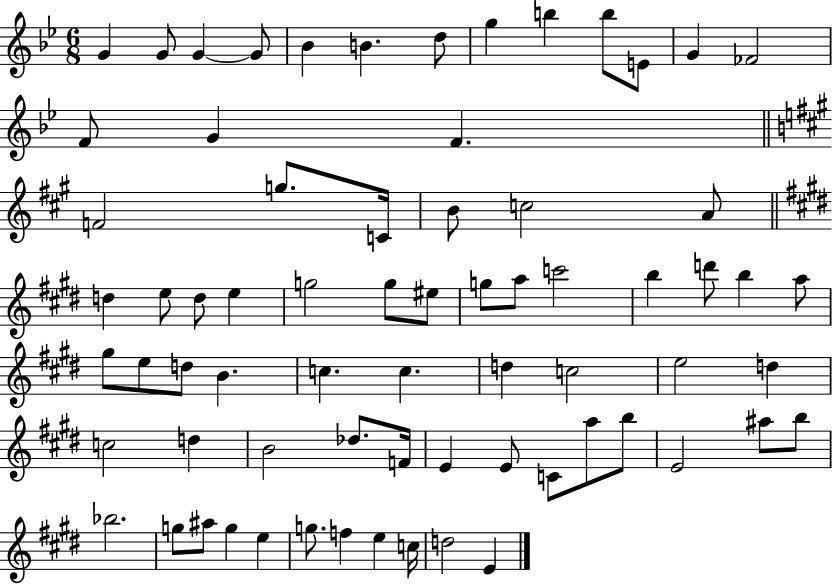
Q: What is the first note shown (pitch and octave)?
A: G4